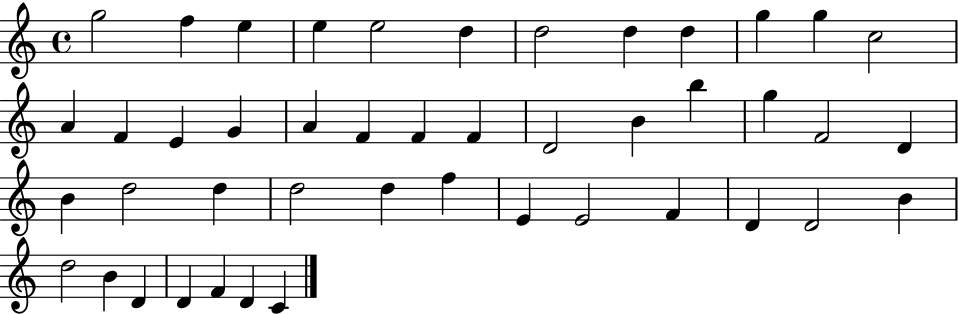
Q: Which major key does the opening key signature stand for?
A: C major